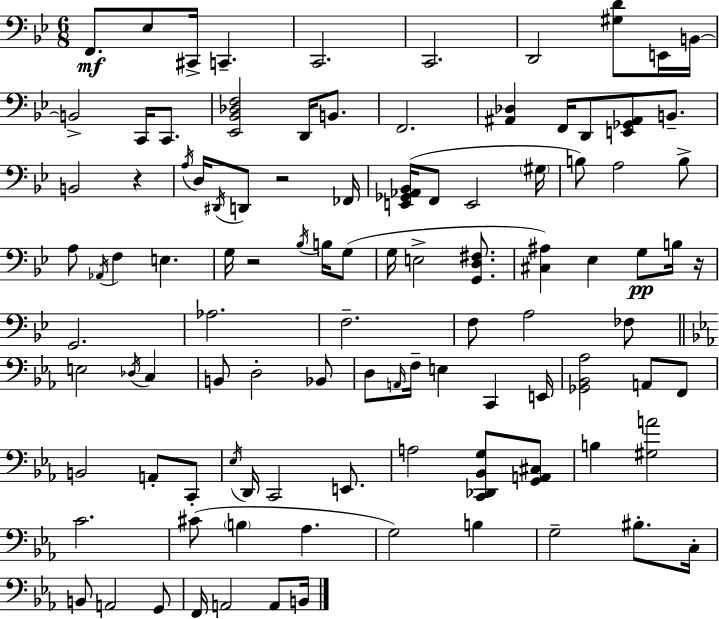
{
  \clef bass
  \numericTimeSignature
  \time 6/8
  \key g \minor
  f,8.\mf ees8 cis,16-> c,4.-- | c,2. | c,2. | d,2 <gis d'>8 e,16 b,16~ | \break b,2-> c,16 c,8. | <ees, bes, des f>2 d,16 b,8. | f,2. | <ais, des>4 f,16 d,8 <e, ges, ais,>8 b,8.-- | \break b,2 r4 | \acciaccatura { a16 } d16 \acciaccatura { dis,16 } d,8 r2 fes,16 | <e, ges, aes, bes,>16( f,8 e,2 \parenthesize gis16 | b8) a2 b8-> | \break a8 \acciaccatura { aes,16 } f4 e4. | g16 r2 \acciaccatura { bes16 } b16 g8( | g16 e2-> <g, d fis>8. | <cis ais>4) ees4 g8\pp b16 r16 | \break g,2. | aes2. | f2.-- | f8 a2 fes8 | \break \bar "||" \break \key ees \major e2 \acciaccatura { des16 } c4 | b,8 d2-. bes,8 | d8 \grace { a,16 } f16-- e4 c,4 e,16 | <ges, bes, aes>2 a,8 f,8 | \break b,2 a,8-. c,8-. | \acciaccatura { ees16 } d,16 c,2 e,8. | a2 <c, des, bes, g>8 <g, a, cis>8 | b4 <gis a'>2 | \break c'2. | cis'8( \parenthesize b4 aes4. | g2) b4 | g2-- bis8.-. c16-. | \break b,8 a,2 g,8 | f,16 a,2 a,8 b,16 | \bar "|."
}